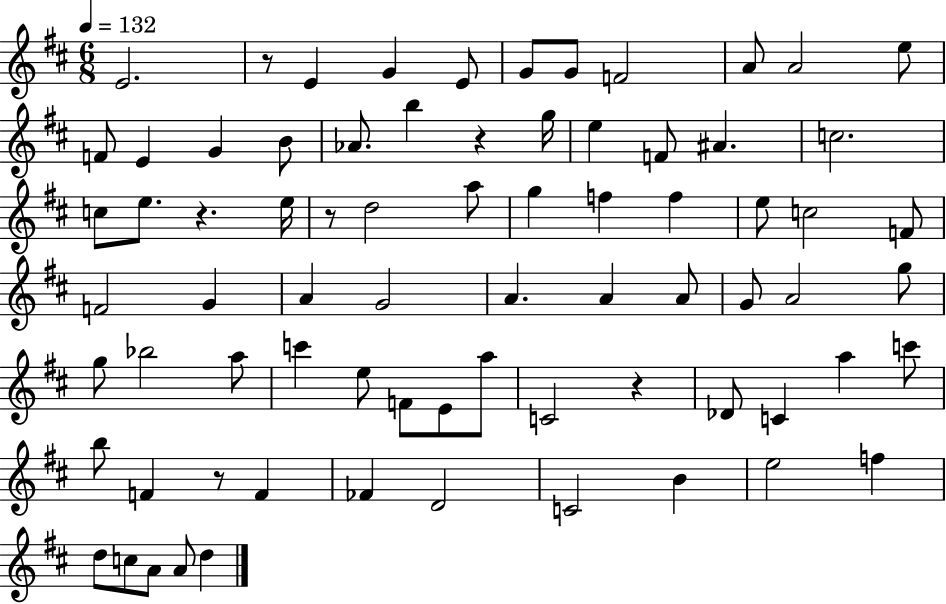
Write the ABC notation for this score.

X:1
T:
M:6/8
L:1/8
Q:1/4=132
K:D
E6 | z E2 G2 E | G G =F4 | A A4 e |
=F E2 G2 B | _A3/2 b2 z2 g/2 | e2 =F ^A3 | =c6 |
=c e3/2 z3 e/2 | z d4 a | g2 =f2 =f2 | e =c4 =F |
=F4 G2 | A2 G4 | A3 A2 A | G A4 g |
g _b4 a | =c'2 e =F E a | =C4 z2 | _D =C2 a2 =c' |
b =F2 z =F2 | _F2 D4 | =C4 B2 | e4 =f2 |
d =c A A d2 |]